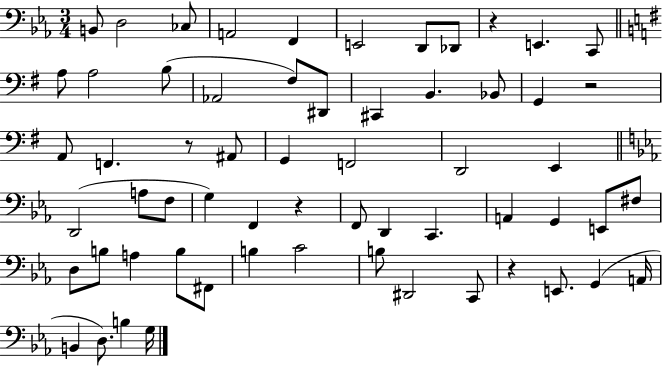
B2/e D3/h Cb3/e A2/h F2/q E2/h D2/e Db2/e R/q E2/q. C2/e A3/e A3/h B3/e Ab2/h F#3/e D#2/e C#2/q B2/q. Bb2/e G2/q R/h A2/e F2/q. R/e A#2/e G2/q F2/h D2/h E2/q D2/h A3/e F3/e G3/q F2/q R/q F2/e D2/q C2/q. A2/q G2/q E2/e F#3/e D3/e B3/e A3/q B3/e F#2/e B3/q C4/h B3/e D#2/h C2/e R/q E2/e. G2/q A2/s B2/q D3/e. B3/q G3/s